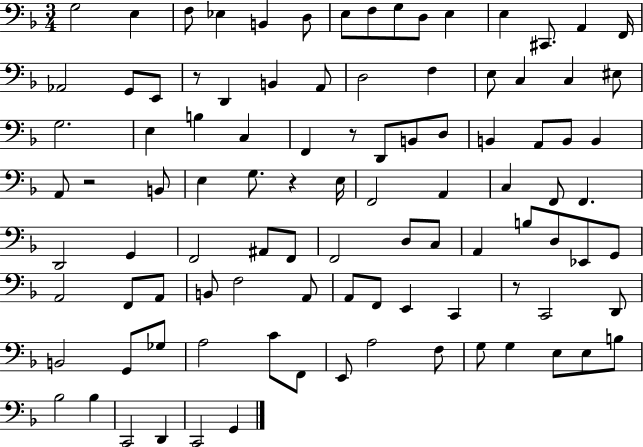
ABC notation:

X:1
T:
M:3/4
L:1/8
K:F clef=bass
G,4 E,2 | F, _E,2 =B,,2 D, | E, F, G, D, E,2 | E,2 ^C,,3/2 A,,2 F,,/2 |
_A,,4 G,, E,, | z D,,2 =B,,2 A,, | D,4 F,2 | E, C,2 C,2 ^E, |
G,6 | E,2 =B,2 C,2 | F,,2 z D,, =B,, D, | =B,,2 A,, =B,, =B,,2 |
A,, z4 =B,, | E,2 G,3/2 z2 E,/2 | F,,4 A,,2 | C,2 F,, F,,3 |
D,,4 G,,2 | F,,4 ^A,, F,, | F,,4 D, C, | A,,2 =B, D, _E,, G,, |
A,,4 F,, A,, | =B,, F,4 A,, | A,, F,, E,,2 C,,2 | z C,,4 D,, |
=B,,4 G,, _G, | A,4 C F,, | E,, A,4 F, | G, G,2 E, E, =B, |
B,4 B,2 | C,,4 D,,2 | C,,4 G,,2 |]